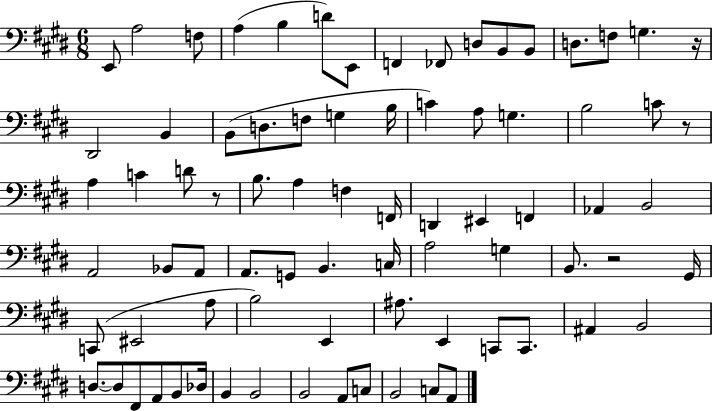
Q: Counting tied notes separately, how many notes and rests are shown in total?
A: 79